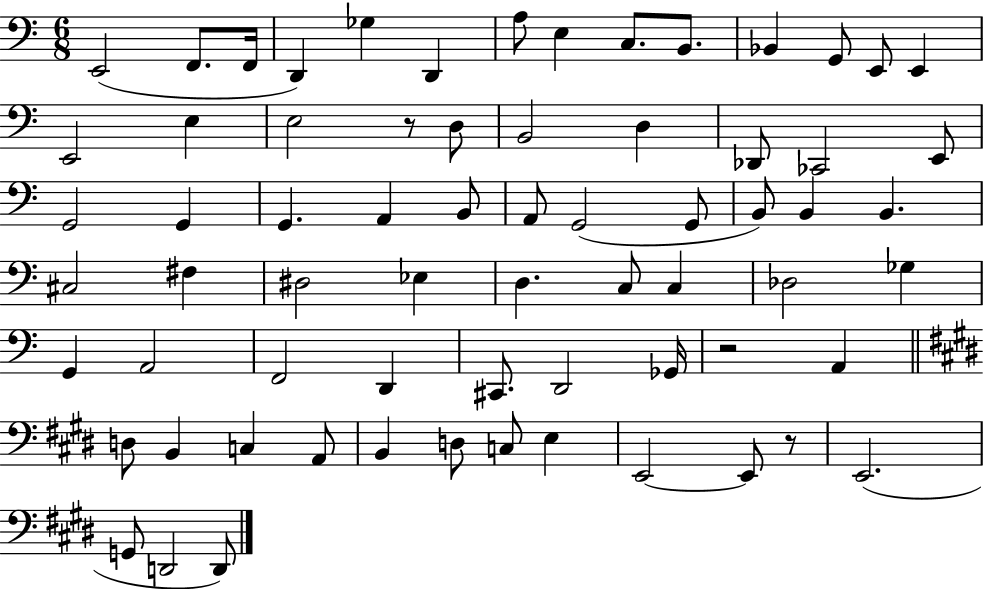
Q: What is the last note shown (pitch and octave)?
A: D2